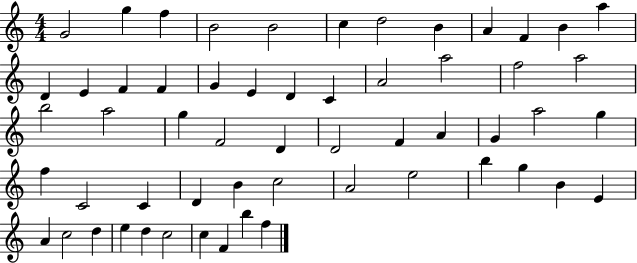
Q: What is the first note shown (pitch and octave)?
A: G4